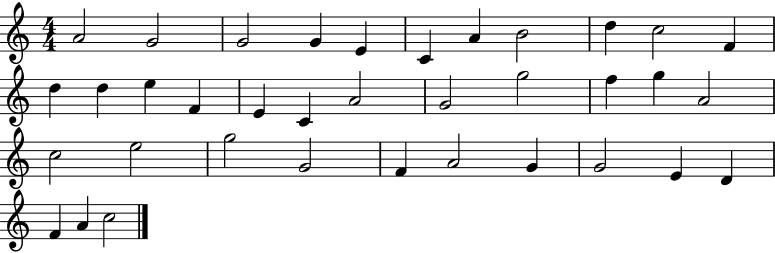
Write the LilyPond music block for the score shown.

{
  \clef treble
  \numericTimeSignature
  \time 4/4
  \key c \major
  a'2 g'2 | g'2 g'4 e'4 | c'4 a'4 b'2 | d''4 c''2 f'4 | \break d''4 d''4 e''4 f'4 | e'4 c'4 a'2 | g'2 g''2 | f''4 g''4 a'2 | \break c''2 e''2 | g''2 g'2 | f'4 a'2 g'4 | g'2 e'4 d'4 | \break f'4 a'4 c''2 | \bar "|."
}